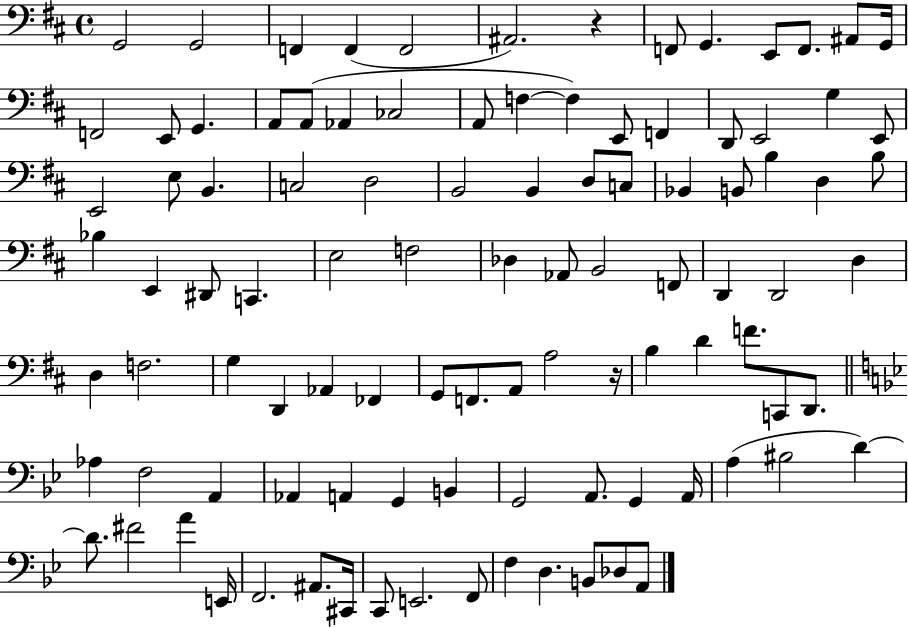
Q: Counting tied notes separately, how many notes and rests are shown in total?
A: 101